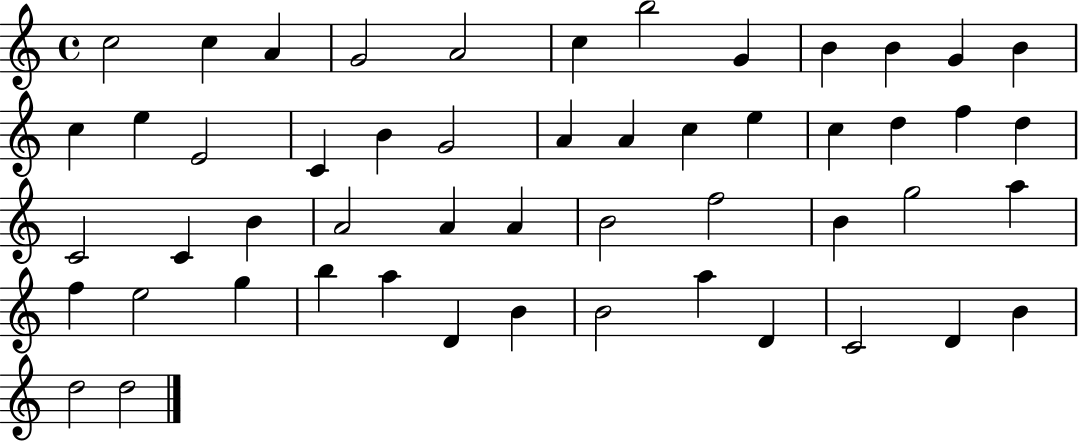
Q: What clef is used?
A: treble